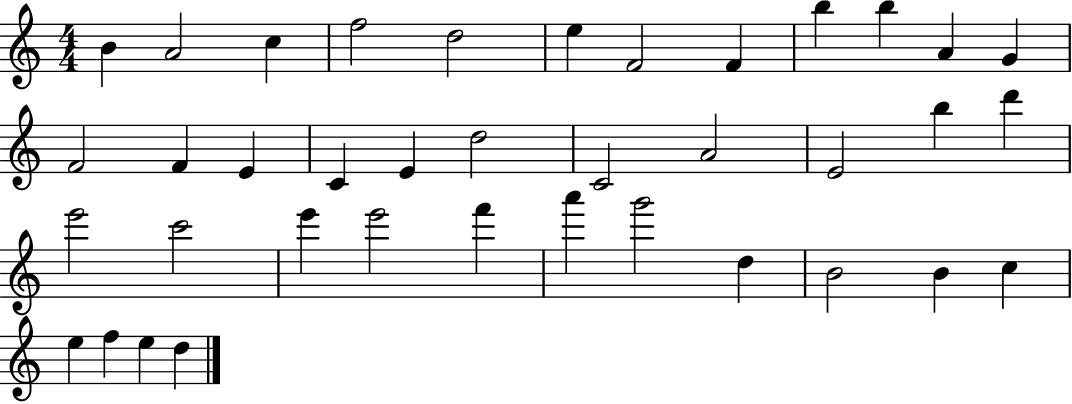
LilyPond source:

{
  \clef treble
  \numericTimeSignature
  \time 4/4
  \key c \major
  b'4 a'2 c''4 | f''2 d''2 | e''4 f'2 f'4 | b''4 b''4 a'4 g'4 | \break f'2 f'4 e'4 | c'4 e'4 d''2 | c'2 a'2 | e'2 b''4 d'''4 | \break e'''2 c'''2 | e'''4 e'''2 f'''4 | a'''4 g'''2 d''4 | b'2 b'4 c''4 | \break e''4 f''4 e''4 d''4 | \bar "|."
}